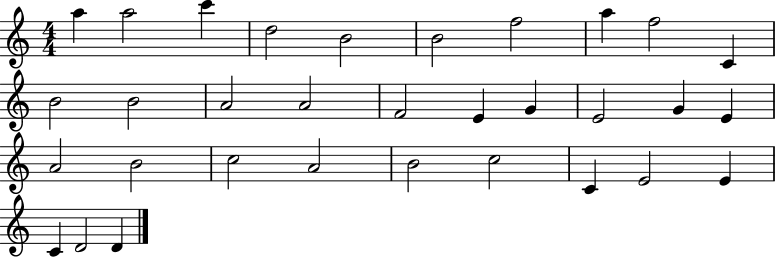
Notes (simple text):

A5/q A5/h C6/q D5/h B4/h B4/h F5/h A5/q F5/h C4/q B4/h B4/h A4/h A4/h F4/h E4/q G4/q E4/h G4/q E4/q A4/h B4/h C5/h A4/h B4/h C5/h C4/q E4/h E4/q C4/q D4/h D4/q